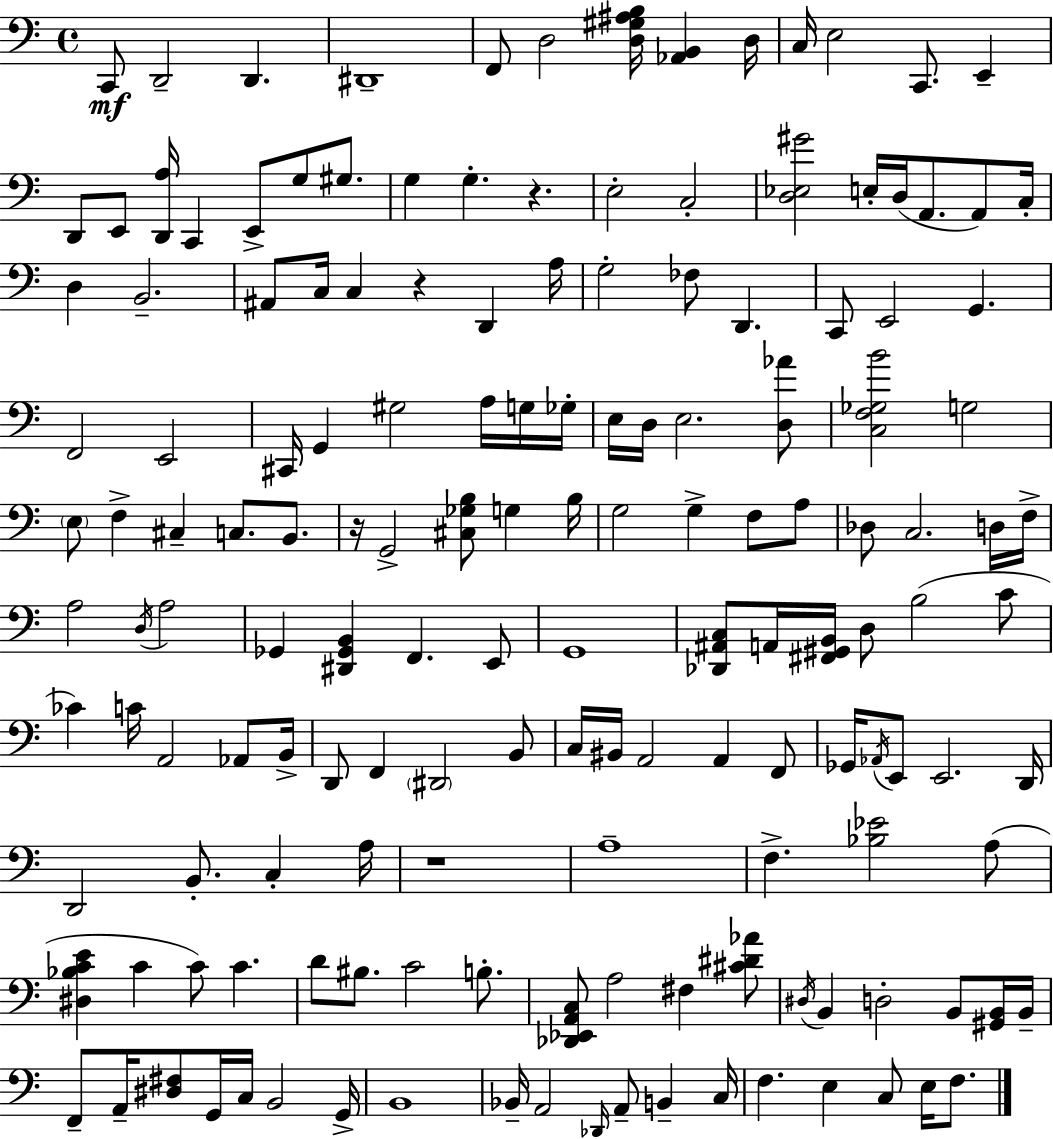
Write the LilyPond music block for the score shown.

{
  \clef bass
  \time 4/4
  \defaultTimeSignature
  \key c \major
  c,8\mf d,2-- d,4. | dis,1-- | f,8 d2 <d gis ais b>16 <aes, b,>4 d16 | c16 e2 c,8. e,4-- | \break d,8 e,8 <d, a>16 c,4 e,8-> g8 gis8. | g4 g4.-. r4. | e2-. c2-. | <d ees gis'>2 e16-. d16( a,8. a,8) c16-. | \break d4 b,2.-- | ais,8 c16 c4 r4 d,4 a16 | g2-. fes8 d,4. | c,8 e,2 g,4. | \break f,2 e,2 | cis,16 g,4 gis2 a16 g16 ges16-. | e16 d16 e2. <d aes'>8 | <c f ges b'>2 g2 | \break \parenthesize e8 f4-> cis4-- c8. b,8. | r16 g,2-> <cis ges b>8 g4 b16 | g2 g4-> f8 a8 | des8 c2. d16 f16-> | \break a2 \acciaccatura { d16 } a2 | ges,4 <dis, ges, b,>4 f,4. e,8 | g,1 | <des, ais, c>8 a,16 <fis, gis, b,>16 d8 b2( c'8 | \break ces'4) c'16 a,2 aes,8 b,16-> | d,8 f,4 \parenthesize dis,2 b,8 | c16 bis,16 a,2 a,4 f,8 | ges,16 \acciaccatura { aes,16 } e,8 e,2. d,16 | \break d,2 b,8.-. c4-. a16 | r1 | a1-- | f4.-> <bes ees'>2 a8( | \break <dis bes c' e'>4 c'4 c'8) c'4. | d'8 bis8. c'2 b8.-. | <des, ees, a, c>8 a2 fis4 <cis' dis' aes'>8 | \acciaccatura { dis16 } b,4 d2-. b,8 <gis, b,>16 b,16-- | \break f,8-- a,16-- <dis fis>8 g,16 c16 b,2 g,16-> | b,1 | bes,16-- a,2 \grace { des,16 } a,8-- b,4-- c16 | f4. e4 c8 e16 f8. | \break \bar "|."
}